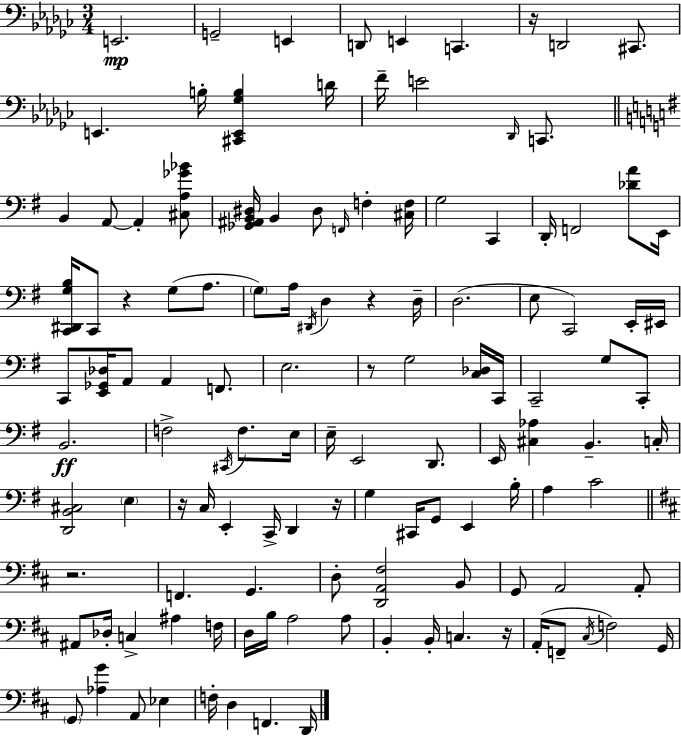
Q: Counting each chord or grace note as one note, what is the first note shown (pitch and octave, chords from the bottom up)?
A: E2